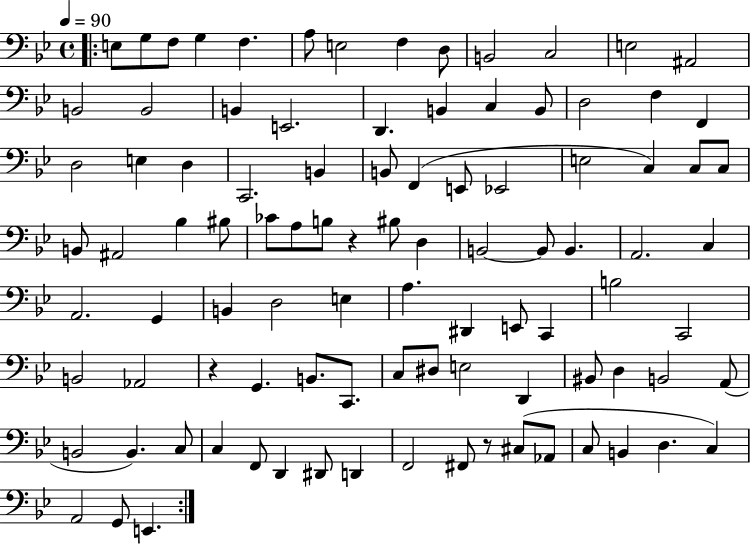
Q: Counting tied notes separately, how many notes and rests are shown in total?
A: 97